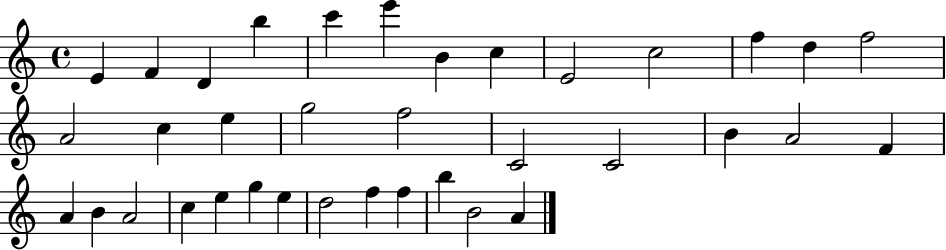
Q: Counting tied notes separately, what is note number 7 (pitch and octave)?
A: B4